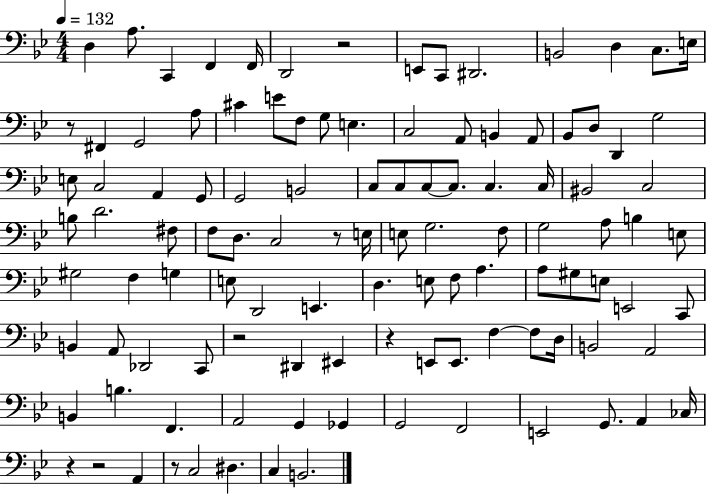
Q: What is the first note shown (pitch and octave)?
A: D3